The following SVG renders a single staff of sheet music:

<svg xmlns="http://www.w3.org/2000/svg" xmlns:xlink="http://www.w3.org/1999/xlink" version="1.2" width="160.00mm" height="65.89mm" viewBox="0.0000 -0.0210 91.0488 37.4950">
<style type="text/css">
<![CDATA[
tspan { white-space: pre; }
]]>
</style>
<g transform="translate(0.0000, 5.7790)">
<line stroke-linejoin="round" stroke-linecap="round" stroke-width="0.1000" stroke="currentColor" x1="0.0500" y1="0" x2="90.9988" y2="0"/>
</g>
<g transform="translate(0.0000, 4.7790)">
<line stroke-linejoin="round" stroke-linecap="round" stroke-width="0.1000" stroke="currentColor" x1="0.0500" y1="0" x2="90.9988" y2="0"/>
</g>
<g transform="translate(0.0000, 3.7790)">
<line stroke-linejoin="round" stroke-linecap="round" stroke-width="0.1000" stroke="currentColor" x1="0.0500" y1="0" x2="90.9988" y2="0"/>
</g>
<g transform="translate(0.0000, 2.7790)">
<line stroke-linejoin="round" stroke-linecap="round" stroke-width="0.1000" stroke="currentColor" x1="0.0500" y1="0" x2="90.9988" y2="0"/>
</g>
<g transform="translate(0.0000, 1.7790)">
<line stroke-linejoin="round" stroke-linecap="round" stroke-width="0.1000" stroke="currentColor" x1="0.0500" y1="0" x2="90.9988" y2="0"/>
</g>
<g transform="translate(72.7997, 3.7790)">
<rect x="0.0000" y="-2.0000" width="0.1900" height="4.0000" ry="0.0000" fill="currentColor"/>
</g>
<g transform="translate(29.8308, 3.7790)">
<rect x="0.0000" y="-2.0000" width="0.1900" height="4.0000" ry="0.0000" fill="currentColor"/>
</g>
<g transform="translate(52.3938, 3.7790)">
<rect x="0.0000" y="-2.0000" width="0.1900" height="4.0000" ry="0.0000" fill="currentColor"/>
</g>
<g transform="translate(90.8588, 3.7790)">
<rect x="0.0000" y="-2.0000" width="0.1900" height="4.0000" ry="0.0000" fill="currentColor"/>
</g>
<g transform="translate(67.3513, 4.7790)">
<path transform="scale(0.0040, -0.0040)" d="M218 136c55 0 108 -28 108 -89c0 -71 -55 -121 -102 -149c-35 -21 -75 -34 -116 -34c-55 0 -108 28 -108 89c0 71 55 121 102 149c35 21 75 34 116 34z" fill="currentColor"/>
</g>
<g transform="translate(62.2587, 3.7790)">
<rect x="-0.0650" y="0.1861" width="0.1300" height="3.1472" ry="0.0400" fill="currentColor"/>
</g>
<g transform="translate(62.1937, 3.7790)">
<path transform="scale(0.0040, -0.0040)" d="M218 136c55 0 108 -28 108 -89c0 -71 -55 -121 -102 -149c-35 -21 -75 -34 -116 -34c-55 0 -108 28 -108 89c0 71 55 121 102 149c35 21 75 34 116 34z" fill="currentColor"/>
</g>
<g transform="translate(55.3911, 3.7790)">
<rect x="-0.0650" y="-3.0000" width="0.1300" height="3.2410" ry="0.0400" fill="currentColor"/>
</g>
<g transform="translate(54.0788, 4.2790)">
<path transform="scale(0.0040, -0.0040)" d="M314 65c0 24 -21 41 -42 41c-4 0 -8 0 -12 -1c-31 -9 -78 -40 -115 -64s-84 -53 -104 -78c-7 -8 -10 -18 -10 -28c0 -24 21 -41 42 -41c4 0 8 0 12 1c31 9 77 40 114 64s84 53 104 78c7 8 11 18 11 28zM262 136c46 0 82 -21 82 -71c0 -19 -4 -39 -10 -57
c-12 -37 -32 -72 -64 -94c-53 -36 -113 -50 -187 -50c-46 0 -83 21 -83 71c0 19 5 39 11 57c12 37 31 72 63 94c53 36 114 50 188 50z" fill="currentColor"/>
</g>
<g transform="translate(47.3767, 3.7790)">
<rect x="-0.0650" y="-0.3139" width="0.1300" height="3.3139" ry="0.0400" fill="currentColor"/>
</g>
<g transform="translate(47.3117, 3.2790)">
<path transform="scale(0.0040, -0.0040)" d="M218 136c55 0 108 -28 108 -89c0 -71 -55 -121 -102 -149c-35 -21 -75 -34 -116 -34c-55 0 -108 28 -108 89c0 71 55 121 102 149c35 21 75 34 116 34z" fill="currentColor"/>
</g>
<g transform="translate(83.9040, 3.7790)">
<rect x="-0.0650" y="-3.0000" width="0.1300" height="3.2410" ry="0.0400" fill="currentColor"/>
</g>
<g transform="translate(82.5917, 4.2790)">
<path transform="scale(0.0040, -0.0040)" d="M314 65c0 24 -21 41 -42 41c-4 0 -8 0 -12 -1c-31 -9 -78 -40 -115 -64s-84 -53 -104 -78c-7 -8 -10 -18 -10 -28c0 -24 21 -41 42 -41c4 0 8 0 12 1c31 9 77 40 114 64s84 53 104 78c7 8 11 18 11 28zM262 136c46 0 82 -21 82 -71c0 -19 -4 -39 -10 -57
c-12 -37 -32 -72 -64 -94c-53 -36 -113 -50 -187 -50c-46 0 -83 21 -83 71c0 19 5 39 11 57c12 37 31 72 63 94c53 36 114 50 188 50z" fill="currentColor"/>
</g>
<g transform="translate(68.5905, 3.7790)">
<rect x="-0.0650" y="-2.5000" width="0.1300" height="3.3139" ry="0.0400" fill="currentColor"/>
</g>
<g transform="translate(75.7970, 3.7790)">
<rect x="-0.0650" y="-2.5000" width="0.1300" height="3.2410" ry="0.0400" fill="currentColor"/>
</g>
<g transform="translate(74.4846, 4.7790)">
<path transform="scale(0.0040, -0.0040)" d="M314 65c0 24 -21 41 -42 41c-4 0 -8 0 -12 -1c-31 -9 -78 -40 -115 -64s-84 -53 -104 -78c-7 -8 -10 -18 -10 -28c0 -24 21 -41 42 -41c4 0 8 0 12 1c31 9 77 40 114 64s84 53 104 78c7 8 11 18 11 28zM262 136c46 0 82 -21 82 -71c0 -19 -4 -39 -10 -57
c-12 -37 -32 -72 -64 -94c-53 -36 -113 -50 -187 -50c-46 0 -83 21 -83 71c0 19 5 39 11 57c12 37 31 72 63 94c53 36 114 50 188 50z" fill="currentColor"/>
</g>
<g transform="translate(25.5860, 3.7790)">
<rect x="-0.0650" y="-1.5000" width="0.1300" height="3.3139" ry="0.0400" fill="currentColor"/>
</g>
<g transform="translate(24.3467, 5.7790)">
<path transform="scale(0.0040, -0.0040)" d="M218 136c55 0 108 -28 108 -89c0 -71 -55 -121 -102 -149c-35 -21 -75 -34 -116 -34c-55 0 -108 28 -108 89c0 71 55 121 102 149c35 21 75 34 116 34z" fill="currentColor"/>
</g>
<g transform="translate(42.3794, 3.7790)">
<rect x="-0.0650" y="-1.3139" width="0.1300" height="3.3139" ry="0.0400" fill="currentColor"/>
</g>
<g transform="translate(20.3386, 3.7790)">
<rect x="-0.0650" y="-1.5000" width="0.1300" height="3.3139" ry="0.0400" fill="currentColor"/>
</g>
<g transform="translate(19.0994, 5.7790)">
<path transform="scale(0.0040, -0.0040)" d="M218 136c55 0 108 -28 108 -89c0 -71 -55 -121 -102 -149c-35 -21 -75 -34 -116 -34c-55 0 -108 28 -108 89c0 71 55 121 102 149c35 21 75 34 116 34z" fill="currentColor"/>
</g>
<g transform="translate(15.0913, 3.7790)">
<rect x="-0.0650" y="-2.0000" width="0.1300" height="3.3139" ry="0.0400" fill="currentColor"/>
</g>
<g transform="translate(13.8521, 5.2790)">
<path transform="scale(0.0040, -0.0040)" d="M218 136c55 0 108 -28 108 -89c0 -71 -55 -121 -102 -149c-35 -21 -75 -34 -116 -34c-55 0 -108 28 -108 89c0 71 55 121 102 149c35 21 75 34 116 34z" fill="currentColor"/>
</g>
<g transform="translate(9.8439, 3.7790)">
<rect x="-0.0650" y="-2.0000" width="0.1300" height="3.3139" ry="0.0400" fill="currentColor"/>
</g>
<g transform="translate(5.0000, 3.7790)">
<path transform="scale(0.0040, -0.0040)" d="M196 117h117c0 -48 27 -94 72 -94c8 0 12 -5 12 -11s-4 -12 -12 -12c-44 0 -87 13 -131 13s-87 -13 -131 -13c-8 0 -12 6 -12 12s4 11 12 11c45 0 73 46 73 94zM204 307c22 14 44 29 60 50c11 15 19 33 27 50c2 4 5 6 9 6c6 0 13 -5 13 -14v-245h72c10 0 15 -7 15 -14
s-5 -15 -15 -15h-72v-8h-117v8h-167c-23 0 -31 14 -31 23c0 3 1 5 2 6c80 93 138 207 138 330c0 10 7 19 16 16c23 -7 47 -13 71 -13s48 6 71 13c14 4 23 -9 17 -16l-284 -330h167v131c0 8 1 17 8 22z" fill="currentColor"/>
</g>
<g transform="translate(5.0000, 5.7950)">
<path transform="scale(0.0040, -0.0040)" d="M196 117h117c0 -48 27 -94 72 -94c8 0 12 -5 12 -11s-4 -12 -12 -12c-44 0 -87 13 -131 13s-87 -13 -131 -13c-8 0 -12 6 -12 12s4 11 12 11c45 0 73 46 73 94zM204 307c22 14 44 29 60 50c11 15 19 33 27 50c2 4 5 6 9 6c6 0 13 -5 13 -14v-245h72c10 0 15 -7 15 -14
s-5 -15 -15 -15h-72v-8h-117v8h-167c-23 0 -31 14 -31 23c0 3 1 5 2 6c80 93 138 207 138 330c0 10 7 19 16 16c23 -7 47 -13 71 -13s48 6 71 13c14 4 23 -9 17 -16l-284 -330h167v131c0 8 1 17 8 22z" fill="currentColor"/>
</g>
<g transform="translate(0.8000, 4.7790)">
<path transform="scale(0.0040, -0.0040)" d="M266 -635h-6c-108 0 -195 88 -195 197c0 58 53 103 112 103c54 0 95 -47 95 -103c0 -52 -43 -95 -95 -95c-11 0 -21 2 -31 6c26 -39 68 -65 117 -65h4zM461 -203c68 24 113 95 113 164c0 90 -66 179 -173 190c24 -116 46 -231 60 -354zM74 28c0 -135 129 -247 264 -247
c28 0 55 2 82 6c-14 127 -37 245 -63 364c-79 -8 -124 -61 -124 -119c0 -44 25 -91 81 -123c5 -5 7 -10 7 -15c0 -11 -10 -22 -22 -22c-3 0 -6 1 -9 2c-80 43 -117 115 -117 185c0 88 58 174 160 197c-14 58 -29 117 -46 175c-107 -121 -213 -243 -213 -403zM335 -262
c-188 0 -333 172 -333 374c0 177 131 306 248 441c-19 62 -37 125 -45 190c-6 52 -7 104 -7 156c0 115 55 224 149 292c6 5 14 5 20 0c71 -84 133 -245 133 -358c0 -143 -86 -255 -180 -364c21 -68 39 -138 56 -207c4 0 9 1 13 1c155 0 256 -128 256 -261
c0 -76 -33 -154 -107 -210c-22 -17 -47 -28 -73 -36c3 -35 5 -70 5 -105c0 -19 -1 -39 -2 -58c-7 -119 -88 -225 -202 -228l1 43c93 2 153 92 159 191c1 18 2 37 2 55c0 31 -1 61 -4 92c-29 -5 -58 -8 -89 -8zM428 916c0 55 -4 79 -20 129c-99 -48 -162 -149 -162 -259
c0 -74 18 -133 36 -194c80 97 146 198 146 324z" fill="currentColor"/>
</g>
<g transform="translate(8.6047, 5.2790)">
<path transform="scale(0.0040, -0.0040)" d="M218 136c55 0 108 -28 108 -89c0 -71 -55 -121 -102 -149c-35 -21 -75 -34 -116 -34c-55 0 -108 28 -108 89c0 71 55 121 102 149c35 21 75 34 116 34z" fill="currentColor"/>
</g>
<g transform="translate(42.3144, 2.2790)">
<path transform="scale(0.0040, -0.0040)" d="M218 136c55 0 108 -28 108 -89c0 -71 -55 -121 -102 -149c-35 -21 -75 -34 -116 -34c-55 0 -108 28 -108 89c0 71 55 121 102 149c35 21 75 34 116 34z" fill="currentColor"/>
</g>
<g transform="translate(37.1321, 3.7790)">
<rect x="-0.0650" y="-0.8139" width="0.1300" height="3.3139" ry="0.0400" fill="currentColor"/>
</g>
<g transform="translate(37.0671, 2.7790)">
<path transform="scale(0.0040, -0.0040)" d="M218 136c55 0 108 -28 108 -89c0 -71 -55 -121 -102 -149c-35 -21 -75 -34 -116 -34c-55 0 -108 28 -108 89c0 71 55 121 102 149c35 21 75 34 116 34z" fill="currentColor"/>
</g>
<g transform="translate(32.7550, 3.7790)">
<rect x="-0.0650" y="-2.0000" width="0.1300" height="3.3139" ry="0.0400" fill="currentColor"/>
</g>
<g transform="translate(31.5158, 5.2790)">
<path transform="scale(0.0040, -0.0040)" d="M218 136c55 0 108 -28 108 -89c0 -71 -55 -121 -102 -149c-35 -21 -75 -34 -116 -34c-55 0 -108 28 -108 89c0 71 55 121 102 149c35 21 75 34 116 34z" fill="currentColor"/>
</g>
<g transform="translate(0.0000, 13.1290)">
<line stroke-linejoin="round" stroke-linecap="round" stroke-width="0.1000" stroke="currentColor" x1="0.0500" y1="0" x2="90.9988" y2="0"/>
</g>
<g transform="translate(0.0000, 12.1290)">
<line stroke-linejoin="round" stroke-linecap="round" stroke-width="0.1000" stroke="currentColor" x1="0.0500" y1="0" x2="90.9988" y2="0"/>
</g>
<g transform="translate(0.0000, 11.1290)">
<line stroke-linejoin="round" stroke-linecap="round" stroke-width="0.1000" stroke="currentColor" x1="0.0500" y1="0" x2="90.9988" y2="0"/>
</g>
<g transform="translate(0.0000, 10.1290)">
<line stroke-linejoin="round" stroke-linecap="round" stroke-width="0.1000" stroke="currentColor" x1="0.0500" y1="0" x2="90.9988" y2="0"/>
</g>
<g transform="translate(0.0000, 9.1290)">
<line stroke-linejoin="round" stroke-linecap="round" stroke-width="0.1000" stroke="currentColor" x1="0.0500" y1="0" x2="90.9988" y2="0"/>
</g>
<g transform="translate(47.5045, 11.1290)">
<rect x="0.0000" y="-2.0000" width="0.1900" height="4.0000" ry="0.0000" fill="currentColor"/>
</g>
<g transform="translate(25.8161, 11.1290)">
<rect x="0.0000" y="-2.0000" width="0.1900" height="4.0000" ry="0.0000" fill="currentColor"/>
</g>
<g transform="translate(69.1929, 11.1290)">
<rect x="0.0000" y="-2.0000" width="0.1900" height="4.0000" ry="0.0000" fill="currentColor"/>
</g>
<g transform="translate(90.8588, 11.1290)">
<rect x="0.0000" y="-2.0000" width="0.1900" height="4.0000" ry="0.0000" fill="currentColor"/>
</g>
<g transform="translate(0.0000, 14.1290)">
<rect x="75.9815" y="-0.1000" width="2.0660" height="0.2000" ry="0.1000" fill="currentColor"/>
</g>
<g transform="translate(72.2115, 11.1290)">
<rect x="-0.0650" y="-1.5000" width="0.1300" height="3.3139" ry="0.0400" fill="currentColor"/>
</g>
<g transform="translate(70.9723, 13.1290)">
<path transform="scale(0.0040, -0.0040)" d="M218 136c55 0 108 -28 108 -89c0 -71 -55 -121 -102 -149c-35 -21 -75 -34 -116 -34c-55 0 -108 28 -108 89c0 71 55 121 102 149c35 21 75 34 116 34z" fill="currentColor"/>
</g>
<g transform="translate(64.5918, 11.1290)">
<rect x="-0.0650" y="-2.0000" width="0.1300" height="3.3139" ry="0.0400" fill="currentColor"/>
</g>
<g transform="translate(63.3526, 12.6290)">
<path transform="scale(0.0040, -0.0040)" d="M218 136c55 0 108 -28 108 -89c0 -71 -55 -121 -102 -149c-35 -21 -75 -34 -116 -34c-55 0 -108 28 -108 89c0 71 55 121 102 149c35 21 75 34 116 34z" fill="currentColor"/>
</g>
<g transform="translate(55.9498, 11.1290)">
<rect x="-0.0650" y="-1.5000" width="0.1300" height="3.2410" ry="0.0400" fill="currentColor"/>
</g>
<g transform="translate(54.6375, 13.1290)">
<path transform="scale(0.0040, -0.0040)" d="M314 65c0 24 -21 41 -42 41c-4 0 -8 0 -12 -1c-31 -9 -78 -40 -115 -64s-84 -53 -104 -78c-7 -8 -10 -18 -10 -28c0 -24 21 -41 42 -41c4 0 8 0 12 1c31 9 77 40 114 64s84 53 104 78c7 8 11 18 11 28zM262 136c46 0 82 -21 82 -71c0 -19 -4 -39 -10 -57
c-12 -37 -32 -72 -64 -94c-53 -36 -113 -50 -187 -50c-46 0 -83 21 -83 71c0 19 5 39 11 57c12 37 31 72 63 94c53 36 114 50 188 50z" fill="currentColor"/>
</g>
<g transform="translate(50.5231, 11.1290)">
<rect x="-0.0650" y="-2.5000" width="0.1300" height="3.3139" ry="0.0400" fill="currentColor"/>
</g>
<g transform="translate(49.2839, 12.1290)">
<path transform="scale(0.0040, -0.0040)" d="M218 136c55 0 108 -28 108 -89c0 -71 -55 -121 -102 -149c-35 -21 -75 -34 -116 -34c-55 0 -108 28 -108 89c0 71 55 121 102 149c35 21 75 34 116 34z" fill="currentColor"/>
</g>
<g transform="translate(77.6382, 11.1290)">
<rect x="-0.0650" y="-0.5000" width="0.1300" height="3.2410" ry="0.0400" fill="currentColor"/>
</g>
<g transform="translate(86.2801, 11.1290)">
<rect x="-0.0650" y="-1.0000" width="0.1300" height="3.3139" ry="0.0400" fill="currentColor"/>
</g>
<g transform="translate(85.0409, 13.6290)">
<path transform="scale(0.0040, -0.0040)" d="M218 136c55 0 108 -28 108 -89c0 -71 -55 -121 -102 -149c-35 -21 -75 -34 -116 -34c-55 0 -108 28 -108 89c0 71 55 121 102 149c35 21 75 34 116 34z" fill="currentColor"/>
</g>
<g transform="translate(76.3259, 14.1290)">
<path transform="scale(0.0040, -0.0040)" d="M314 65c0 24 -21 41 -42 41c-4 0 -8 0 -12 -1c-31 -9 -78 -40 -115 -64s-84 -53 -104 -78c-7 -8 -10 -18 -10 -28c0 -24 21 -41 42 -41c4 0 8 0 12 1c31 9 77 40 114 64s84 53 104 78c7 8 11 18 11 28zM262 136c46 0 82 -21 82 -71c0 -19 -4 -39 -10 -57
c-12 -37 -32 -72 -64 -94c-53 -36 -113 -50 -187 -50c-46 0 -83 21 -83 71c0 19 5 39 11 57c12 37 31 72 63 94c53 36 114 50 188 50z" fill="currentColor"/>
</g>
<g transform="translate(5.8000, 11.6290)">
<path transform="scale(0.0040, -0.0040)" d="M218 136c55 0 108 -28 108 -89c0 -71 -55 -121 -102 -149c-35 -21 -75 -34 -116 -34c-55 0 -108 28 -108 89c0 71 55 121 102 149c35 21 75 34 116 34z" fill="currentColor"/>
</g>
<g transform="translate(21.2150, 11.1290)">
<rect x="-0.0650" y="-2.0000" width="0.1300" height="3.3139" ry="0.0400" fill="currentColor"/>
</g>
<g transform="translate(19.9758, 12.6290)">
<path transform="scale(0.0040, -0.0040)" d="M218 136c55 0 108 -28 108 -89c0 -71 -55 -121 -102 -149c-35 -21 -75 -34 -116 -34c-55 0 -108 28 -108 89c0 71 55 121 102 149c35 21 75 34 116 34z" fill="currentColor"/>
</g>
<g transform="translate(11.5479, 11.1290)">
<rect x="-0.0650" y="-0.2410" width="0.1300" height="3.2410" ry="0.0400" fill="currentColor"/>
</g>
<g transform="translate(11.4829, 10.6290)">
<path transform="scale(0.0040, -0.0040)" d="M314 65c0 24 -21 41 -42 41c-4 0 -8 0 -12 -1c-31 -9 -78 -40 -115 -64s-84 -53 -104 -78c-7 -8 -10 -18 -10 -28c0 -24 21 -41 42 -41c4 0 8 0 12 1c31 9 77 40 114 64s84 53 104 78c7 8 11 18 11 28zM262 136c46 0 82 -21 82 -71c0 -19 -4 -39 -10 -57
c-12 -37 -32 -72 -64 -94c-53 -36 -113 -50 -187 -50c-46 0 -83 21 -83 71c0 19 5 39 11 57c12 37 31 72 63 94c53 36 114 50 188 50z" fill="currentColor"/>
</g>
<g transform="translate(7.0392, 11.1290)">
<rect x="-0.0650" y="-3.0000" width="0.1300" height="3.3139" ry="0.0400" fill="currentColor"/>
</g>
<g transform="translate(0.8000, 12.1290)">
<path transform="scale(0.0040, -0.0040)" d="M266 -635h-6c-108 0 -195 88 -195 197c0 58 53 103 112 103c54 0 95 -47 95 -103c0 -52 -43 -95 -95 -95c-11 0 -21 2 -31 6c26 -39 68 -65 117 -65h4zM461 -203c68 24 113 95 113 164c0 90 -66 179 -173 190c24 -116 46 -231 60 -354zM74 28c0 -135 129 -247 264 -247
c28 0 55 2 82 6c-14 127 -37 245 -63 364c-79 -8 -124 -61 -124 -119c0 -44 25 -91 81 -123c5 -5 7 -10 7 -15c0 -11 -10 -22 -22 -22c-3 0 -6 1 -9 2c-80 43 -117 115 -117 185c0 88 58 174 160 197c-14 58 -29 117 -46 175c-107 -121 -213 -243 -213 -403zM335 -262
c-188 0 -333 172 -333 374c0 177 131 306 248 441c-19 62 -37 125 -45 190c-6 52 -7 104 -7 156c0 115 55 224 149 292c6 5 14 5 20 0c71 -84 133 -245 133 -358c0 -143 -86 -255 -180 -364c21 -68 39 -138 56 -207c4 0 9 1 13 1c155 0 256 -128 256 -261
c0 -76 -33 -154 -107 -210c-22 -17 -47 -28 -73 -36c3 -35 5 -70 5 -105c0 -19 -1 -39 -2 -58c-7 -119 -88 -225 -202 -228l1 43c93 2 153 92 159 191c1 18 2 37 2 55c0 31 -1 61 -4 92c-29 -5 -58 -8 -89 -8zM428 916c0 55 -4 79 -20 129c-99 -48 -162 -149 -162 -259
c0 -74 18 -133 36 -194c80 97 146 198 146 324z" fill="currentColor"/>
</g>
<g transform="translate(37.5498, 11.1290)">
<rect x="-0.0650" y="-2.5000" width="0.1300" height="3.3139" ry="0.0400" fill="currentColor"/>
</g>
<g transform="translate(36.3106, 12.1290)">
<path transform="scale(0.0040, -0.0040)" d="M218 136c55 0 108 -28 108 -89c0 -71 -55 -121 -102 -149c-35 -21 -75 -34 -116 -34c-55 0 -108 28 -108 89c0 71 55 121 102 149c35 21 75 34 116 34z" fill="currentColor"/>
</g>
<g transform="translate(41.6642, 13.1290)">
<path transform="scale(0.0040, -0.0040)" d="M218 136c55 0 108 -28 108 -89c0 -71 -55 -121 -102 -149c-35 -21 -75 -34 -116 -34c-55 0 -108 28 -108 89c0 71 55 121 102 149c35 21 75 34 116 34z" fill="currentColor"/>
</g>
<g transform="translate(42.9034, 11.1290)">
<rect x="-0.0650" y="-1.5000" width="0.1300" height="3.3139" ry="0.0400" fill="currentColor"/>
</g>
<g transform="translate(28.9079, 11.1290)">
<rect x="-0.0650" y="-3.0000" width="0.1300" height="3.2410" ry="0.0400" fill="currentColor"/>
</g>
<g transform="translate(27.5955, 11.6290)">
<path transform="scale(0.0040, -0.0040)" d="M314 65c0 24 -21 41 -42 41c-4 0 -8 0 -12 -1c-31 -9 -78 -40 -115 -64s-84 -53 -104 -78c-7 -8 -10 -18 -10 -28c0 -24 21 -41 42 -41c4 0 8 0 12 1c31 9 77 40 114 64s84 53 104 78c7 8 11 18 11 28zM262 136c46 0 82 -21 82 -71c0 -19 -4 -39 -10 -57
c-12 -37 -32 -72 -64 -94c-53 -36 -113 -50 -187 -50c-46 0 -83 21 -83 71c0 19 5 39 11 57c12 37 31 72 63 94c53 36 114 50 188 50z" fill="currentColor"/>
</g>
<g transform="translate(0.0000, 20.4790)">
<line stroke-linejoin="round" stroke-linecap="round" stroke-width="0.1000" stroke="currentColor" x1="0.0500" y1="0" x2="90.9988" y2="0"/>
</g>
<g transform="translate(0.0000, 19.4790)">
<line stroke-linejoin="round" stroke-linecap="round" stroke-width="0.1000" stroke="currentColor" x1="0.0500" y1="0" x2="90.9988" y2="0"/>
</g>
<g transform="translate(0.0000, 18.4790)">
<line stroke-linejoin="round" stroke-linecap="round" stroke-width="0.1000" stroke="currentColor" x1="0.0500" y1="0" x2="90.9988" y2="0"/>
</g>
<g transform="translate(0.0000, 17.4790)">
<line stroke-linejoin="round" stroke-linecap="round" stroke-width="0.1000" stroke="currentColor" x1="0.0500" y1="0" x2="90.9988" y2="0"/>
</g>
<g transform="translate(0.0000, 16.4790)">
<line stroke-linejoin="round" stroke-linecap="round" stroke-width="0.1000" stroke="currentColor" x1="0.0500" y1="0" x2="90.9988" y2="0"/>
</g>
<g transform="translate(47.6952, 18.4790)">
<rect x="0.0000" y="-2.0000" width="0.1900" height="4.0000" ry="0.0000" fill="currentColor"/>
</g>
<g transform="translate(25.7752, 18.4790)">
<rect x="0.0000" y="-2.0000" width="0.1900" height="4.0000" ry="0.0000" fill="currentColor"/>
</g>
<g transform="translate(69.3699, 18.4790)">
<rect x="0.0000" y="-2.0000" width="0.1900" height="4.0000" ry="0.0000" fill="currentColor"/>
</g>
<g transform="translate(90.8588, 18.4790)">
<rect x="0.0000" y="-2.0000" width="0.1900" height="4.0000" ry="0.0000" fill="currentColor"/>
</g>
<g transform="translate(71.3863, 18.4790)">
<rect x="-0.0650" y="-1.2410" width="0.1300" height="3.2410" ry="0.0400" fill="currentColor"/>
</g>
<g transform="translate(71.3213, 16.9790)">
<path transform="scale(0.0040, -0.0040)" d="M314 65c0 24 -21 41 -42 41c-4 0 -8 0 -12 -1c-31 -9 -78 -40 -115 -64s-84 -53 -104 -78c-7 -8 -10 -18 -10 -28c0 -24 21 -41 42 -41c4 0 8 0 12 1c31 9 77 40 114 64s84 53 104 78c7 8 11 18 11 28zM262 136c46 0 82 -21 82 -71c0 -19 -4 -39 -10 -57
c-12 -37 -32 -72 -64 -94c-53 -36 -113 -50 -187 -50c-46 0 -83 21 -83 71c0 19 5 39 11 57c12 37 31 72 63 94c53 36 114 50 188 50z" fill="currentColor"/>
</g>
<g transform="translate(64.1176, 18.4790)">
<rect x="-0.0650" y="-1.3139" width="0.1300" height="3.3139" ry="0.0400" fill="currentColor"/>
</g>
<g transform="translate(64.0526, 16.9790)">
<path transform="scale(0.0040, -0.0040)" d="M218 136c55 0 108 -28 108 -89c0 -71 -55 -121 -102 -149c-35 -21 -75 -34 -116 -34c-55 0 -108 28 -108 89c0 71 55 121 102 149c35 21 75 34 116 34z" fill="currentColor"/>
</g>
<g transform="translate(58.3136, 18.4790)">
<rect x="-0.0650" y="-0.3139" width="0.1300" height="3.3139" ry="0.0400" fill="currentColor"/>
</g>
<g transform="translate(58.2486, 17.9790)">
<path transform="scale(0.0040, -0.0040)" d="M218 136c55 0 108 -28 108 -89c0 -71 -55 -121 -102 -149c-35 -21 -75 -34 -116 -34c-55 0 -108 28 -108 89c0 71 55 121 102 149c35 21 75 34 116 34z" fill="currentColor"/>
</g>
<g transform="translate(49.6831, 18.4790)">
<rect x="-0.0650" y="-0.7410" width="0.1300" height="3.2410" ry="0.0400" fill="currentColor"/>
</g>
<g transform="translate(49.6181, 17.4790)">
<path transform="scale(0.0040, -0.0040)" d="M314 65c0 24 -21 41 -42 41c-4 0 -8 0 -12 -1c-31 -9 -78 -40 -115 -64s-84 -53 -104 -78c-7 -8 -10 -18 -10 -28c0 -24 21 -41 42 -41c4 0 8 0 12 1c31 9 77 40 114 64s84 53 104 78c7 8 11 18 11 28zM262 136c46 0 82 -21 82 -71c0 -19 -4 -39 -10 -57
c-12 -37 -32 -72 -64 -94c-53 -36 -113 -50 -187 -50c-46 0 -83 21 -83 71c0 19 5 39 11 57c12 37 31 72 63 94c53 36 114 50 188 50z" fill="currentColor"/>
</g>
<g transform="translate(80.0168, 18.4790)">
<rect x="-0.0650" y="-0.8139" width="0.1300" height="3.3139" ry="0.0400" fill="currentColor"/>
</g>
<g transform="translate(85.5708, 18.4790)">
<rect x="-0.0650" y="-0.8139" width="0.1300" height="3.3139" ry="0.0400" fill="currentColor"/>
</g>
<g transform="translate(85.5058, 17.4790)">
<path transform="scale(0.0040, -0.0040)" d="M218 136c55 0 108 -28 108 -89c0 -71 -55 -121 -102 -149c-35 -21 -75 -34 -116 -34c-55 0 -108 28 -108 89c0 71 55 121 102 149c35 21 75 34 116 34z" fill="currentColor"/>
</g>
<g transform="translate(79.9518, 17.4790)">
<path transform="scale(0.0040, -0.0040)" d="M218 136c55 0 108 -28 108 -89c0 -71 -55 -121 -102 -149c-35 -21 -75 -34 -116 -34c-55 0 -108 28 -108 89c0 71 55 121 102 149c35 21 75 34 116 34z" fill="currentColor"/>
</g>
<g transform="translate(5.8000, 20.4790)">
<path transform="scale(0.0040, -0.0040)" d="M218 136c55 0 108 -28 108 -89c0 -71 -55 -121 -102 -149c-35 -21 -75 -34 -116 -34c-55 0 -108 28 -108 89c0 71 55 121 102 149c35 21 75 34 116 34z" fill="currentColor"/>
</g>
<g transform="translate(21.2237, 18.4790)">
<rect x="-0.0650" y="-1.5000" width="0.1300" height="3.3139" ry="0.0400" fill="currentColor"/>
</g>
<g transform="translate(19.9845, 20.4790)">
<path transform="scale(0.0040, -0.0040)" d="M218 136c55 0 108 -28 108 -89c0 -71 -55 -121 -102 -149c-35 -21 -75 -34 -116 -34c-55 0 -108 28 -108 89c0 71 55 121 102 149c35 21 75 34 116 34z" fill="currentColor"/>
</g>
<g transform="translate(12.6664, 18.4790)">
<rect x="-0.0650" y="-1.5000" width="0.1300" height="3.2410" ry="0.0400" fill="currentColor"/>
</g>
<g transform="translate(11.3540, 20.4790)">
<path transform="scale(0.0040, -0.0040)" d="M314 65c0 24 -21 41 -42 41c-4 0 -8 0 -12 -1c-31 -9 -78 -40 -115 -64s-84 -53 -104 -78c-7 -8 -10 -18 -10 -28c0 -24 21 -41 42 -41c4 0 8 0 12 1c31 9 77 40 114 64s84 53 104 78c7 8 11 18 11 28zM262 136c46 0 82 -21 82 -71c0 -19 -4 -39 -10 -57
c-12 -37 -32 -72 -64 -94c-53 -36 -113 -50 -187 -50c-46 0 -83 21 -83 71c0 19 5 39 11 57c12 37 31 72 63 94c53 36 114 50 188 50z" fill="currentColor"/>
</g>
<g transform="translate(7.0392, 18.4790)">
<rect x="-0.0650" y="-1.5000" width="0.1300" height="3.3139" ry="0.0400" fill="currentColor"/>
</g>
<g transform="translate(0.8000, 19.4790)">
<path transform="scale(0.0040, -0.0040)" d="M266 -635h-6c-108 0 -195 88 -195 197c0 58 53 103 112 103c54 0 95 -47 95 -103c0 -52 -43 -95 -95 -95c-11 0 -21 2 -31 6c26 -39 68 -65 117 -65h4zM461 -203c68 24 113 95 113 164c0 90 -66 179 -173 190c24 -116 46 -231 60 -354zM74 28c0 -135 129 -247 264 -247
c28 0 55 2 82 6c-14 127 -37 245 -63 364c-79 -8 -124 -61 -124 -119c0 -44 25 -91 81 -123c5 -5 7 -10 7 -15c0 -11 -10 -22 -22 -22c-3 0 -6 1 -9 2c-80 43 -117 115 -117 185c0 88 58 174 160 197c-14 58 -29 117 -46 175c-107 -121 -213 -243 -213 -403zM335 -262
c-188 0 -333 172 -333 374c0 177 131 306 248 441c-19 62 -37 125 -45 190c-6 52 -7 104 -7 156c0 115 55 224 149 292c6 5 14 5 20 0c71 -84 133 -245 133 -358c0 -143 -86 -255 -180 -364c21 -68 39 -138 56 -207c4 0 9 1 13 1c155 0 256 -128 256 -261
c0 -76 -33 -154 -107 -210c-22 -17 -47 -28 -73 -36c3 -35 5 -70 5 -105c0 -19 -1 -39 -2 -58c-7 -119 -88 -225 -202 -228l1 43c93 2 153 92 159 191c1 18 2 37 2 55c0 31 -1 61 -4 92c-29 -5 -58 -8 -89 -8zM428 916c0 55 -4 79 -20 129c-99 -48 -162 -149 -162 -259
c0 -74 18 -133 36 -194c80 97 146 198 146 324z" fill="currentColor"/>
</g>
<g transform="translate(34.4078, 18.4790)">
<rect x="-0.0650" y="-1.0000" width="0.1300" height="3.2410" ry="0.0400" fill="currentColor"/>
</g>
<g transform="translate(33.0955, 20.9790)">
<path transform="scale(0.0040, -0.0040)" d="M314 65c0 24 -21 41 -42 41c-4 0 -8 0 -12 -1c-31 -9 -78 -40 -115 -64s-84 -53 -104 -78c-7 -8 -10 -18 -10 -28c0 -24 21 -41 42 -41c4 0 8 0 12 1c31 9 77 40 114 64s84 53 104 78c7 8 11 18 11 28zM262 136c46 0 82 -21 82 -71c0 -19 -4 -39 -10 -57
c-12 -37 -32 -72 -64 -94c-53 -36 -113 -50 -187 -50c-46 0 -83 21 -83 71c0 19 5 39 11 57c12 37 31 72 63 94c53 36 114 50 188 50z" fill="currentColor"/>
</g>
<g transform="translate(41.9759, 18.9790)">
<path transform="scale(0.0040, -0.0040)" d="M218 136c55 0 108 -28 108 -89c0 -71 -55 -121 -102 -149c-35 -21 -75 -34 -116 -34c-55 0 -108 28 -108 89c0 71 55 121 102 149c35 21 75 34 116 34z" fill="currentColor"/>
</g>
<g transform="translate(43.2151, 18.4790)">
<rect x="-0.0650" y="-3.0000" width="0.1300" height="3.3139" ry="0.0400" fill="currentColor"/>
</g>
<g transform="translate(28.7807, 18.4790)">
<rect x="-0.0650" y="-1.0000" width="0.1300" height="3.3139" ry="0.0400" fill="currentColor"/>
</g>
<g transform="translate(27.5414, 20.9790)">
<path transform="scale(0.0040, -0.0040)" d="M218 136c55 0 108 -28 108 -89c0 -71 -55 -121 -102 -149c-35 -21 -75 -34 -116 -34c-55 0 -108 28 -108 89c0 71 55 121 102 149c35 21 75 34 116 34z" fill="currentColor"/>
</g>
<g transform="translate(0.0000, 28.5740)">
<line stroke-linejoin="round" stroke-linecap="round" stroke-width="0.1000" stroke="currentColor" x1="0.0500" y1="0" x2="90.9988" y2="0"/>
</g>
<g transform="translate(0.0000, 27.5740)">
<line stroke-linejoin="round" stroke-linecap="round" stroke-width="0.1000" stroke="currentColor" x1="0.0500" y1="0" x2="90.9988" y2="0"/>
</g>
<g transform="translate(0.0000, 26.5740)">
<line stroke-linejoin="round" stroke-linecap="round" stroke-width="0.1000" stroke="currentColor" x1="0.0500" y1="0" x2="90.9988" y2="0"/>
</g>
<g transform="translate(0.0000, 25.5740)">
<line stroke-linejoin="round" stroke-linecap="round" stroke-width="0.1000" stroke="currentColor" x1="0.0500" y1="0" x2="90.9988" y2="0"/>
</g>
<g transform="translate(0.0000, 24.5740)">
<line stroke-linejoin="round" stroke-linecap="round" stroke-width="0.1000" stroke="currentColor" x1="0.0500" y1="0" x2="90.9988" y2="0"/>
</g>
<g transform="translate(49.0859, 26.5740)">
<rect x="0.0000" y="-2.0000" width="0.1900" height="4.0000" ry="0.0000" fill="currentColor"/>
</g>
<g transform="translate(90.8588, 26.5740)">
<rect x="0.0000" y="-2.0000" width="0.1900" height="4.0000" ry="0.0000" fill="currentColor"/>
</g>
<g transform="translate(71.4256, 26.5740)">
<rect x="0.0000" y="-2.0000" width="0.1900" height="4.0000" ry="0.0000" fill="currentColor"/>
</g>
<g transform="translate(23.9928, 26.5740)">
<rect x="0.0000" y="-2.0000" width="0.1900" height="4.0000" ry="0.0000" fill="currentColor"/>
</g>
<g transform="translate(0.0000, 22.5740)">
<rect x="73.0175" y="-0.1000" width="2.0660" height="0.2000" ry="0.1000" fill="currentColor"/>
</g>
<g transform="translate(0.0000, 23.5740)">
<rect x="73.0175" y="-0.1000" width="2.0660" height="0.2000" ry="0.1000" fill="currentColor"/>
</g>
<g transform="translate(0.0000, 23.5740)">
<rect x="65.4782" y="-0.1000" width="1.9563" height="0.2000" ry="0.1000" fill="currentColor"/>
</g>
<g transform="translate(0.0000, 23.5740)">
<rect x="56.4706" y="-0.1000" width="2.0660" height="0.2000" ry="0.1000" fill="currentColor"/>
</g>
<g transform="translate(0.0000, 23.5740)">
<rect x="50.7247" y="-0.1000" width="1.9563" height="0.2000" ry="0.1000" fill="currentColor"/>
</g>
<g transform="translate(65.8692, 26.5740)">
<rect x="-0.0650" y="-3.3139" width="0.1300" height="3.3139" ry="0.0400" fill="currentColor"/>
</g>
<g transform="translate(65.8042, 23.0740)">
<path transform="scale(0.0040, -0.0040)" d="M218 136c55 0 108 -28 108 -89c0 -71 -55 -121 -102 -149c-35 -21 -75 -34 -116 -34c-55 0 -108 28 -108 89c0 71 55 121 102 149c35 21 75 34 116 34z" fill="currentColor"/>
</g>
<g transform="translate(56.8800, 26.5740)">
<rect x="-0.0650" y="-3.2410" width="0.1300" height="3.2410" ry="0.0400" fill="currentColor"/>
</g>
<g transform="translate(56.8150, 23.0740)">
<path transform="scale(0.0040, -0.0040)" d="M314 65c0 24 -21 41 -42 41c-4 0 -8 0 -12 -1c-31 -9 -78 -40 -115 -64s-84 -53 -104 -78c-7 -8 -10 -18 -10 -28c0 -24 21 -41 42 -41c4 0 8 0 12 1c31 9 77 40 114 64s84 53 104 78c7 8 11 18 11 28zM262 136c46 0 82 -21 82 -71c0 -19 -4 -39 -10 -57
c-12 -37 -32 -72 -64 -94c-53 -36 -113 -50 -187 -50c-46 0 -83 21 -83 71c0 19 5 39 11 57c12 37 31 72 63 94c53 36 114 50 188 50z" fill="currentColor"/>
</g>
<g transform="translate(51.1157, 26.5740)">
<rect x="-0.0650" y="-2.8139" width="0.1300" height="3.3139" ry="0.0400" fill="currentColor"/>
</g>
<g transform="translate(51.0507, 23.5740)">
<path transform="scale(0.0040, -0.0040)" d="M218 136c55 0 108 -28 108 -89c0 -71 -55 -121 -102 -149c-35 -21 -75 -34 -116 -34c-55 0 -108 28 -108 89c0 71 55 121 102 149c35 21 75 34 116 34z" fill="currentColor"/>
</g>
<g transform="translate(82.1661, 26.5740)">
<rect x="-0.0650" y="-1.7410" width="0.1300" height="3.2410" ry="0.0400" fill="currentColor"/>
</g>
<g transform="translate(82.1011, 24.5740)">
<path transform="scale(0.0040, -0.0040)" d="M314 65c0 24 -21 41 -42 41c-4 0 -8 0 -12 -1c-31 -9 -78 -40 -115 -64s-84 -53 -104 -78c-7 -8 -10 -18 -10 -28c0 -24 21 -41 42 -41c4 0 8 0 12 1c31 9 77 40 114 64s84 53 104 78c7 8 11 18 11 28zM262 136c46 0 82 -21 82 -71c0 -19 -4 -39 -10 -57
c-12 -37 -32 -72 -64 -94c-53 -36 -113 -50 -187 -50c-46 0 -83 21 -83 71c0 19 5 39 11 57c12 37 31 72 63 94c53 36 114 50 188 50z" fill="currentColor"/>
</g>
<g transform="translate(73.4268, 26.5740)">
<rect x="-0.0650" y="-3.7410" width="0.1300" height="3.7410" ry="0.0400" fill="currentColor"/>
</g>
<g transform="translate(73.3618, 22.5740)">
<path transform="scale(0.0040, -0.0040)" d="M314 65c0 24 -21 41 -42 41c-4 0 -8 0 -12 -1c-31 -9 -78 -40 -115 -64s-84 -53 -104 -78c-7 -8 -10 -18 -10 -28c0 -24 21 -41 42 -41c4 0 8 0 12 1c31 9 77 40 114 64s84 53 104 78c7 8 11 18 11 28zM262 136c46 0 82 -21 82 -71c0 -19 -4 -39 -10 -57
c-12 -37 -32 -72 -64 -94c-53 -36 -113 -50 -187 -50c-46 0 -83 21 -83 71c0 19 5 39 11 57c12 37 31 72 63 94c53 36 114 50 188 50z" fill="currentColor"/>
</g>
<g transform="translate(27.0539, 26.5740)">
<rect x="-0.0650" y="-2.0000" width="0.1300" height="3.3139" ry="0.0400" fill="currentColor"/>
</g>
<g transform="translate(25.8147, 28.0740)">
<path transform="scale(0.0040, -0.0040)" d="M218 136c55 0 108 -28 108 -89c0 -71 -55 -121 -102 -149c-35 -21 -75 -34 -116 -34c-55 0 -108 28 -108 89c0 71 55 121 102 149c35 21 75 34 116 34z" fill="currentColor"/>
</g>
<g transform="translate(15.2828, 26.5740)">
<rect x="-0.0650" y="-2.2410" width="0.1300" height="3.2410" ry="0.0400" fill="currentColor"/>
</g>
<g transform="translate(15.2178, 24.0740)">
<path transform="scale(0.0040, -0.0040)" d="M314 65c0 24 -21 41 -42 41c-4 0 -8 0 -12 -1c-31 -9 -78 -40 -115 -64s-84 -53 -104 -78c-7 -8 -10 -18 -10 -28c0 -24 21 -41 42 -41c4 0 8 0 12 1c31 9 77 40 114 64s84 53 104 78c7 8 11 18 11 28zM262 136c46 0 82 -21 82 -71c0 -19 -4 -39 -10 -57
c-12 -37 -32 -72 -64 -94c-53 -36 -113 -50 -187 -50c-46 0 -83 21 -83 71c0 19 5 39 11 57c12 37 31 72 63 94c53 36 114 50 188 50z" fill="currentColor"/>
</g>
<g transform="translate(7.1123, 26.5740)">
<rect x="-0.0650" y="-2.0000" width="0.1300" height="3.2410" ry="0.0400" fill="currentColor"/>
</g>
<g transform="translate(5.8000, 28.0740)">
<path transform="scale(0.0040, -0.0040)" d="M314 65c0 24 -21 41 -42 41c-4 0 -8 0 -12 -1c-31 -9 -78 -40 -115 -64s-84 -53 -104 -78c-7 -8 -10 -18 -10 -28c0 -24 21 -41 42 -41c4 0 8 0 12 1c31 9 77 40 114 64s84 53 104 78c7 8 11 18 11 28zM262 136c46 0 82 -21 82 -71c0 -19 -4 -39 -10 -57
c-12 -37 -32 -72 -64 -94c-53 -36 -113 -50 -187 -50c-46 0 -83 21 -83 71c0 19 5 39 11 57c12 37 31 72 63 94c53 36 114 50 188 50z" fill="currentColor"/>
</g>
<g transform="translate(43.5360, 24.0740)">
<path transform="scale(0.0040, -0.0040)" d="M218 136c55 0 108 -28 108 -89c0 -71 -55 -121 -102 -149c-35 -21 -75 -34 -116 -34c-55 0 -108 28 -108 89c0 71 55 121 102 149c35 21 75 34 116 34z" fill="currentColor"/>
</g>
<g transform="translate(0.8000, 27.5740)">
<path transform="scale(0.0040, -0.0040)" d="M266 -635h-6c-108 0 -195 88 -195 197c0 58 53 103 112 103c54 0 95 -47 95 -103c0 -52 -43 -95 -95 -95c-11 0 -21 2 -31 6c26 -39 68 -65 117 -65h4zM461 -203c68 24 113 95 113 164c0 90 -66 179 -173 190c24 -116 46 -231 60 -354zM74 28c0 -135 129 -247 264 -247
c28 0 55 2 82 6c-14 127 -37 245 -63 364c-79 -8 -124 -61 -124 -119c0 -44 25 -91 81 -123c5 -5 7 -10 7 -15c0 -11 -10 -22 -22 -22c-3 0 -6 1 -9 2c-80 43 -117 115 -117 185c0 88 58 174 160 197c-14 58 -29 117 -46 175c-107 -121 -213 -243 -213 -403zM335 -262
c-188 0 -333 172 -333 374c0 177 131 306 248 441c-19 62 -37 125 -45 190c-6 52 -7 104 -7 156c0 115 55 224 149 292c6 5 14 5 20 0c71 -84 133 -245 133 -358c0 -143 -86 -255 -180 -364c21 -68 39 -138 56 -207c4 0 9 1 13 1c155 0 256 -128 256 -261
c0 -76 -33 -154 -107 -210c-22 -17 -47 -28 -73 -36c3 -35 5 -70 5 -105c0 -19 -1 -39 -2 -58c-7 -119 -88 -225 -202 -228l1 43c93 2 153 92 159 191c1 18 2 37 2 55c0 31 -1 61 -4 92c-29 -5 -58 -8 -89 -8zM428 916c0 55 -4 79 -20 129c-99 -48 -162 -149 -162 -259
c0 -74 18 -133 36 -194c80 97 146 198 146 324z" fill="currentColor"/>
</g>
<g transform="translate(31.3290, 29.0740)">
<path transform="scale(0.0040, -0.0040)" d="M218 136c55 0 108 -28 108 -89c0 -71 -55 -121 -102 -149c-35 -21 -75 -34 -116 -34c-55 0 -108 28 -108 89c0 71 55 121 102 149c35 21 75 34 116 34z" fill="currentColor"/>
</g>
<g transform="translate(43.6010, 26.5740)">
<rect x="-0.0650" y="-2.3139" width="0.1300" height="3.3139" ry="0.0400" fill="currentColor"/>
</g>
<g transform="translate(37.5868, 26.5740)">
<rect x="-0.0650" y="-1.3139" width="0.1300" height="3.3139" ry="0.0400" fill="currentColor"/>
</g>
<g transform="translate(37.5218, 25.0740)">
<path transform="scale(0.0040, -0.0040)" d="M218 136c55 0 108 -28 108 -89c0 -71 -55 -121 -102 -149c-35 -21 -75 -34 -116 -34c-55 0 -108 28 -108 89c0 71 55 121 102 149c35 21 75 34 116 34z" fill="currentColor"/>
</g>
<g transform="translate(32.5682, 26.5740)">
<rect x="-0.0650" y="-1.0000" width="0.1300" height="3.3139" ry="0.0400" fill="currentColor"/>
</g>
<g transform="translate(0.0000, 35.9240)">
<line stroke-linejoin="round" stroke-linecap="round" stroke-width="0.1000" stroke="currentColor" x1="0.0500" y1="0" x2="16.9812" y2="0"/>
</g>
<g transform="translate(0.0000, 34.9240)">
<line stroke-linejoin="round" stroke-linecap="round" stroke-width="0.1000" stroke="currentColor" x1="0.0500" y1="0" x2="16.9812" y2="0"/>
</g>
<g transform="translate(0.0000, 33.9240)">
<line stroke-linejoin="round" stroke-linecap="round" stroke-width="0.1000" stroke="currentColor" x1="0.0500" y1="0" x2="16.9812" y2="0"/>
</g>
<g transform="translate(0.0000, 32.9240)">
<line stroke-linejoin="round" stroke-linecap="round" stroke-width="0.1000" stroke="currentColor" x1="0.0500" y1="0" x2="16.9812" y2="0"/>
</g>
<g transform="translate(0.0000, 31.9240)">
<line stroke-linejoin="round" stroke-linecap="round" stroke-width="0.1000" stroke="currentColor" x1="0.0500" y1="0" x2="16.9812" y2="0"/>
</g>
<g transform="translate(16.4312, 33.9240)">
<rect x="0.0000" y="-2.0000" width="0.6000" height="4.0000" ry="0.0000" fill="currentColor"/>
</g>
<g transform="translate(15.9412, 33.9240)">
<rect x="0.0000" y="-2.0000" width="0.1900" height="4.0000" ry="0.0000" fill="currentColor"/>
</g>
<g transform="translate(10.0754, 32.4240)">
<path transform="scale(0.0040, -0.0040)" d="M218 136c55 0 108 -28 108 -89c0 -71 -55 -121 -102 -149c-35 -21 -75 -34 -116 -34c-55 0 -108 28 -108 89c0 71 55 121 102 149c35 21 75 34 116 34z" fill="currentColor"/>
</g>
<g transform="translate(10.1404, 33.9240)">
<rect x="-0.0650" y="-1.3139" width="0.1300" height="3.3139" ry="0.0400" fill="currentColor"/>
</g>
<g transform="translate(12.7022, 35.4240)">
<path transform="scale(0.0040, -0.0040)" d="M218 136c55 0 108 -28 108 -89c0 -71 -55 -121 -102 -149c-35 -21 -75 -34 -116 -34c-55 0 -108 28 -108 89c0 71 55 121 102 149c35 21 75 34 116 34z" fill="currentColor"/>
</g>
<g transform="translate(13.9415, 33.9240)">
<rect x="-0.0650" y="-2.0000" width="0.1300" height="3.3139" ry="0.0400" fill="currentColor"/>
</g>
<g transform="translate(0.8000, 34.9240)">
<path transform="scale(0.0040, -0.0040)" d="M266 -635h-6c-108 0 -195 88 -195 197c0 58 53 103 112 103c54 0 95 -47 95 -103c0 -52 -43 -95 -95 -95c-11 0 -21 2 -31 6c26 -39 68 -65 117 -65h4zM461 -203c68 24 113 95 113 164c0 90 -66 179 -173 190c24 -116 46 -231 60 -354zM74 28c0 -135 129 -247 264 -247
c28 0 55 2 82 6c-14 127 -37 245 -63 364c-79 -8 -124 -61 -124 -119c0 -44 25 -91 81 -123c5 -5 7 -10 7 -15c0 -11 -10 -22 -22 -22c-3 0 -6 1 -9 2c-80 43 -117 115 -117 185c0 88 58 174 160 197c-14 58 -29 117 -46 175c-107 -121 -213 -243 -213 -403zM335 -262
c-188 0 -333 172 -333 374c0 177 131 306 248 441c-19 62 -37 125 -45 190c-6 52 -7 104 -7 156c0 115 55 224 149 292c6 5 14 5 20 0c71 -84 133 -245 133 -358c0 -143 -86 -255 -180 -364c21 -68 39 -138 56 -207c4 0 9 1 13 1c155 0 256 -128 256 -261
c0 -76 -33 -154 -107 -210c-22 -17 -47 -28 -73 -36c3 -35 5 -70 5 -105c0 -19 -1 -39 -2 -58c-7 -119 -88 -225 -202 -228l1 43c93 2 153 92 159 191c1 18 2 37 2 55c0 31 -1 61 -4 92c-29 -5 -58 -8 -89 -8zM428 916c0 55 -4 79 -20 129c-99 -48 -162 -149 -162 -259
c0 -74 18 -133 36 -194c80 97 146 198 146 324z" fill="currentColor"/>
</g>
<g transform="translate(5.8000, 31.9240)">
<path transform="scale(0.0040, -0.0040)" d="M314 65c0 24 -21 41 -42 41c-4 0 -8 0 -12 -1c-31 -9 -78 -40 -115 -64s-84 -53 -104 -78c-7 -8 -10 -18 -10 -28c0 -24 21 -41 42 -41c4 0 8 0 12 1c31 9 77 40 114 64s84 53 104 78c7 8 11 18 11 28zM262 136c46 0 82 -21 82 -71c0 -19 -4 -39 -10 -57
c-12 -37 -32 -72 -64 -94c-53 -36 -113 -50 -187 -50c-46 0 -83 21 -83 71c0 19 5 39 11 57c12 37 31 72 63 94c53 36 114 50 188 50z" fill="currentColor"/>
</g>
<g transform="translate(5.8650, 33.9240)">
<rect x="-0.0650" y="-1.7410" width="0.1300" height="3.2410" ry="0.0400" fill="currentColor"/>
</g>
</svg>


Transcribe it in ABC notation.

X:1
T:
M:4/4
L:1/8
K:C
F2 F2 E2 E2 | F2 d2 e2 c2 | A4 B2 G2 | G4 A4 |
A2 c4 F2 | A4 G2 E2 | G2 E4 F2 | E2 C4 D2 |
E2 E4 E2 | D2 D4 A2 | d4 c2 e2 | e4 d2 d2 |
F4 g4 | F2 D2 e2 g2 | a2 b4 b2 | c'4 f4 |
f4 e2 F2 |]